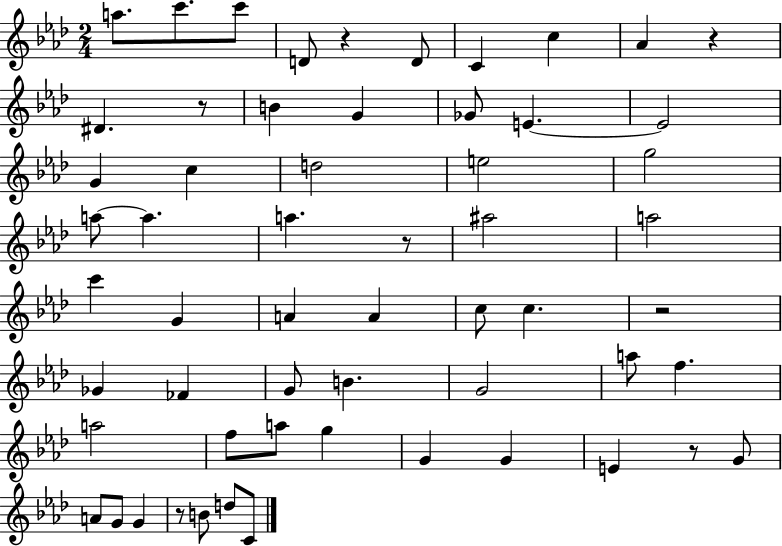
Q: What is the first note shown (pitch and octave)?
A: A5